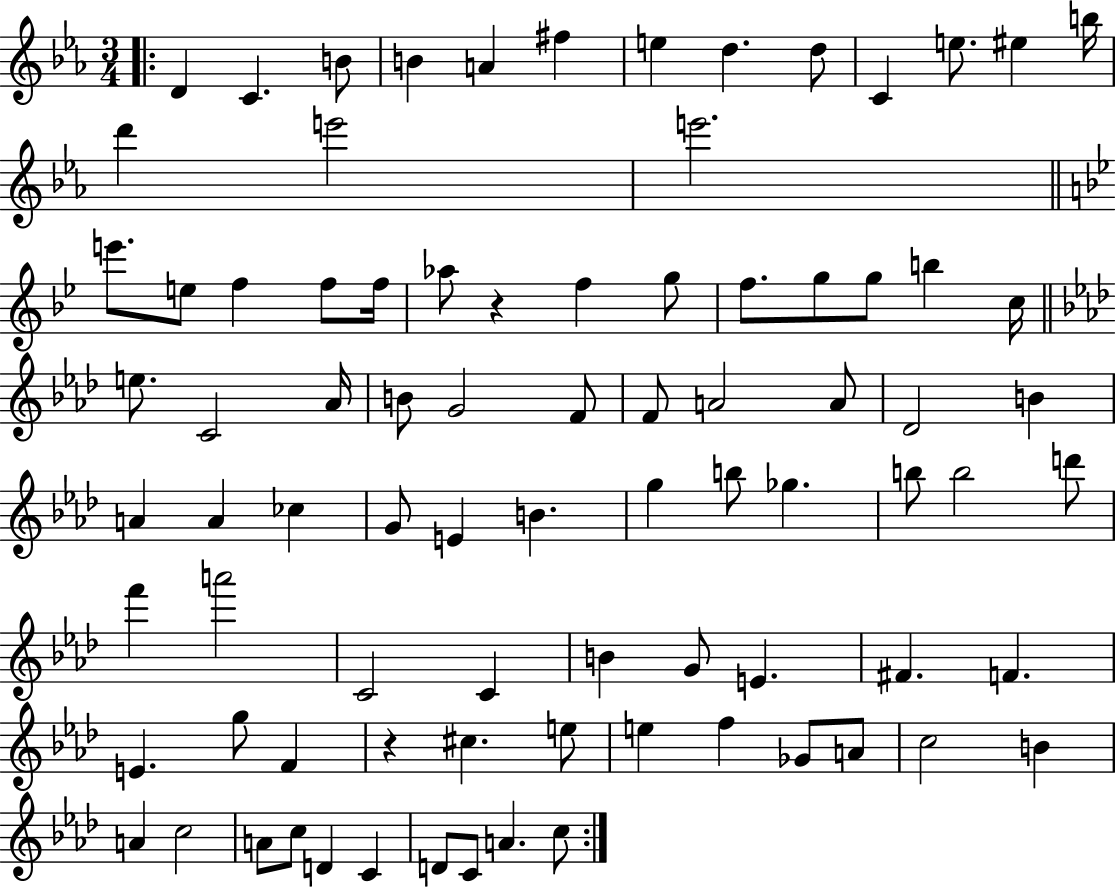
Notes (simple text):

D4/q C4/q. B4/e B4/q A4/q F#5/q E5/q D5/q. D5/e C4/q E5/e. E#5/q B5/s D6/q E6/h E6/h. E6/e. E5/e F5/q F5/e F5/s Ab5/e R/q F5/q G5/e F5/e. G5/e G5/e B5/q C5/s E5/e. C4/h Ab4/s B4/e G4/h F4/e F4/e A4/h A4/e Db4/h B4/q A4/q A4/q Cb5/q G4/e E4/q B4/q. G5/q B5/e Gb5/q. B5/e B5/h D6/e F6/q A6/h C4/h C4/q B4/q G4/e E4/q. F#4/q. F4/q. E4/q. G5/e F4/q R/q C#5/q. E5/e E5/q F5/q Gb4/e A4/e C5/h B4/q A4/q C5/h A4/e C5/e D4/q C4/q D4/e C4/e A4/q. C5/e